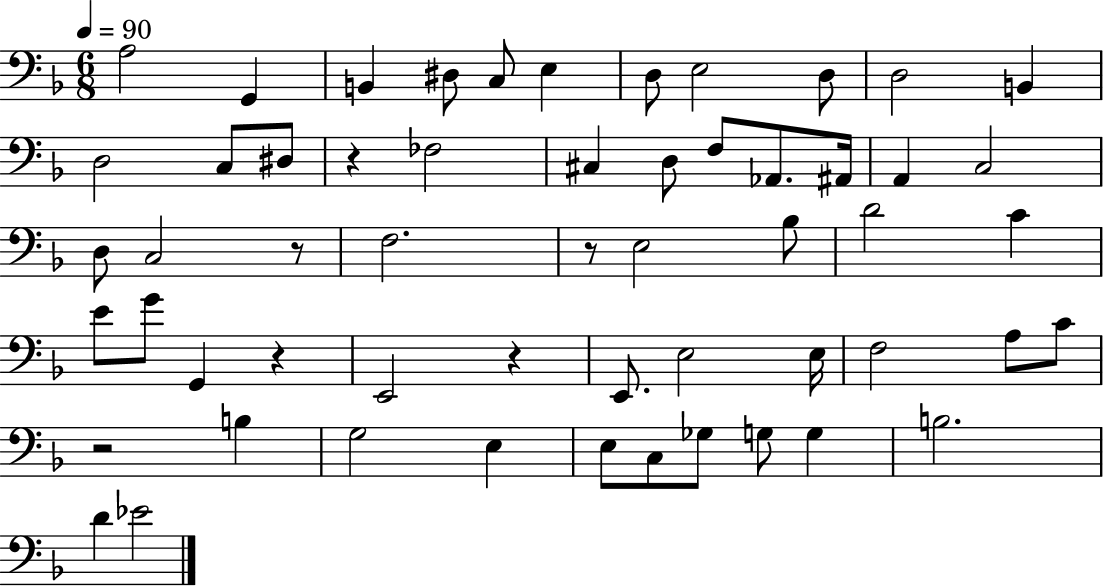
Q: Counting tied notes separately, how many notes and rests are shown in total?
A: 56